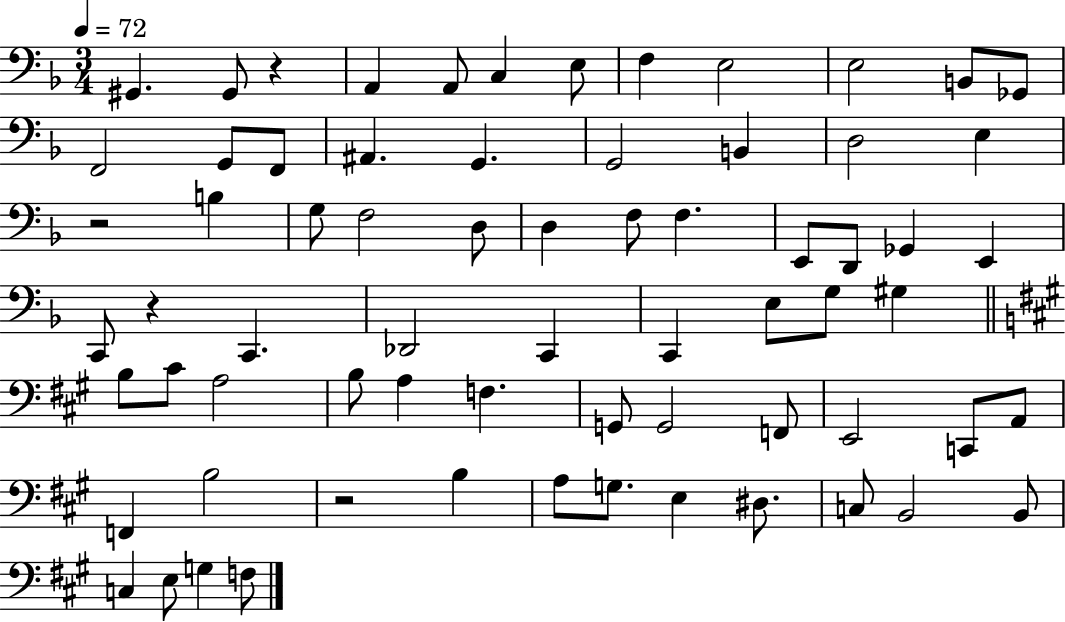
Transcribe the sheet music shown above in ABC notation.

X:1
T:
M:3/4
L:1/8
Q:1/4=72
K:F clef=bass
^G,,3 ^G,, z2 | A,,2 A,, C,2 E, | F,2 E,4 | E,4 =B,, _G,, |
F,,4 G,, F,, | ^A,,3 G,,3 | G,,4 =B,,2 | D,4 E,2 |
z4 =B,2 | G, F,4 D, | D,2 F, F,3 | E,, D,, _G,,2 E,,2 |
C,, z2 C,,3 | _D,,4 C,,2 | C,,2 E, G, ^G,2 ||
K:A clef=bass
B, C A,4 | B, A,2 =F,3 | =G,, =G,,4 =F,, | E,,4 =C,, A,, |
=F,,2 B,4 | z4 B,2 | A, =G,3/2 E,2 ^D,3/2 | =C, B,,4 B,, |
=C,2 E, =G,2 =F, |]